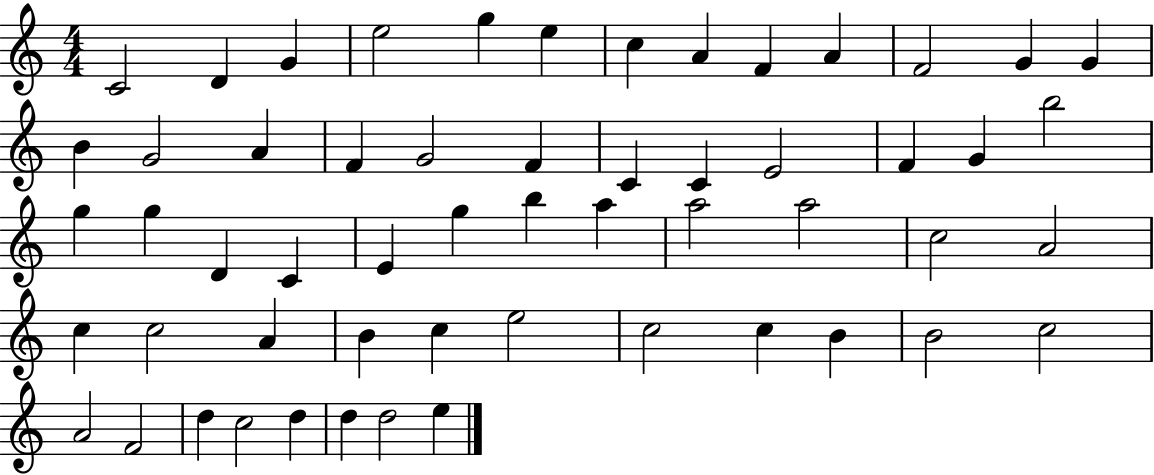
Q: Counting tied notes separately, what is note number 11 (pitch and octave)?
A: F4